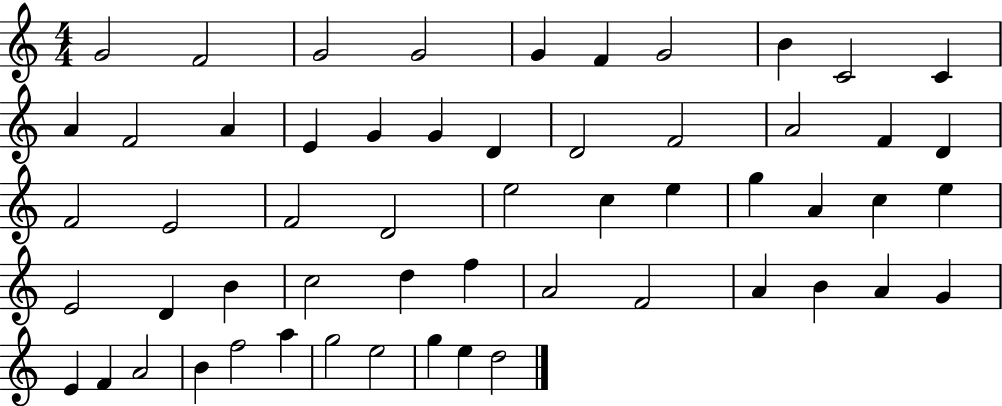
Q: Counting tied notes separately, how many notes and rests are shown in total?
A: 56